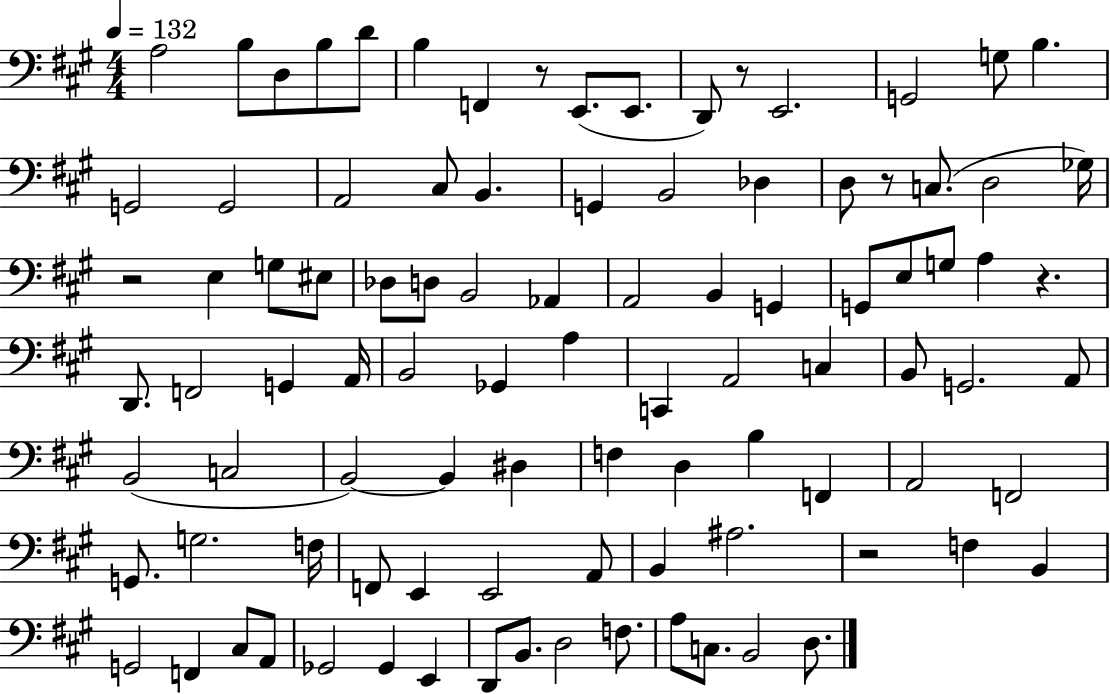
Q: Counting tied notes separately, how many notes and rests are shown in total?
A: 96